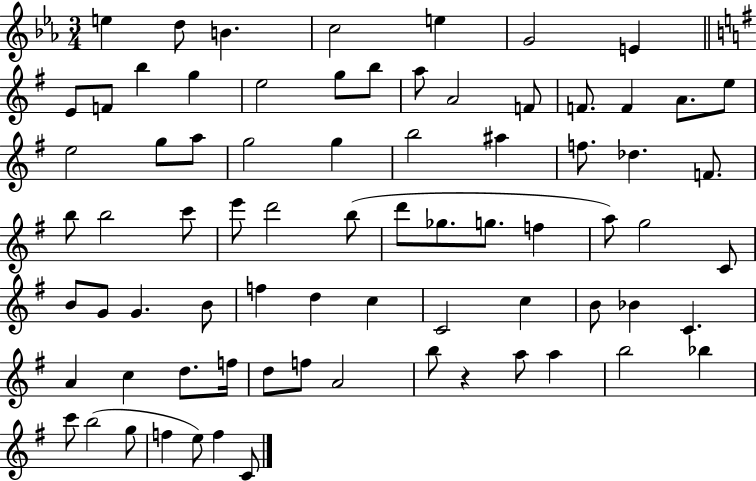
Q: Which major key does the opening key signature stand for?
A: Eb major